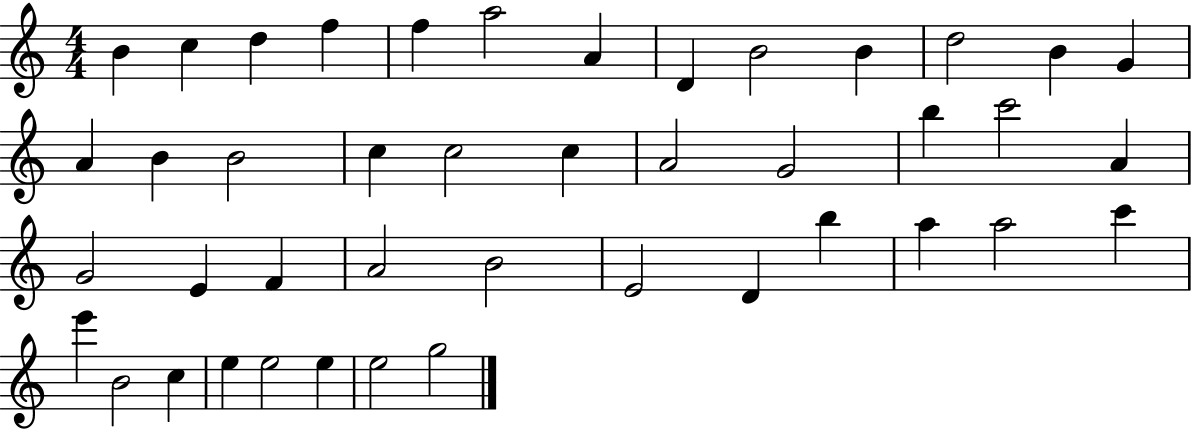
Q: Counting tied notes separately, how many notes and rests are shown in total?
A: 43